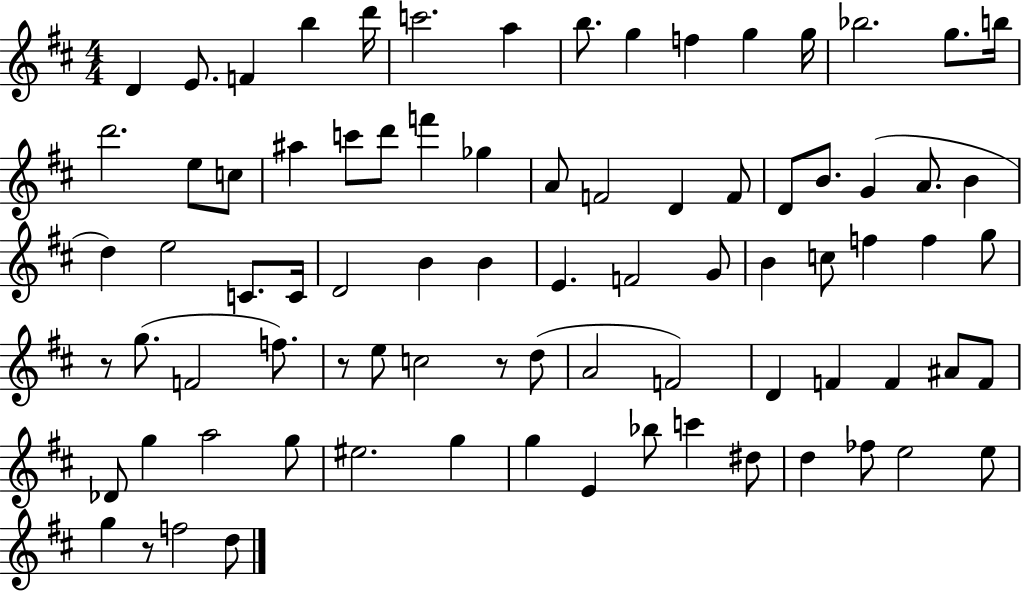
D4/q E4/e. F4/q B5/q D6/s C6/h. A5/q B5/e. G5/q F5/q G5/q G5/s Bb5/h. G5/e. B5/s D6/h. E5/e C5/e A#5/q C6/e D6/e F6/q Gb5/q A4/e F4/h D4/q F4/e D4/e B4/e. G4/q A4/e. B4/q D5/q E5/h C4/e. C4/s D4/h B4/q B4/q E4/q. F4/h G4/e B4/q C5/e F5/q F5/q G5/e R/e G5/e. F4/h F5/e. R/e E5/e C5/h R/e D5/e A4/h F4/h D4/q F4/q F4/q A#4/e F4/e Db4/e G5/q A5/h G5/e E#5/h. G5/q G5/q E4/q Bb5/e C6/q D#5/e D5/q Fb5/e E5/h E5/e G5/q R/e F5/h D5/e